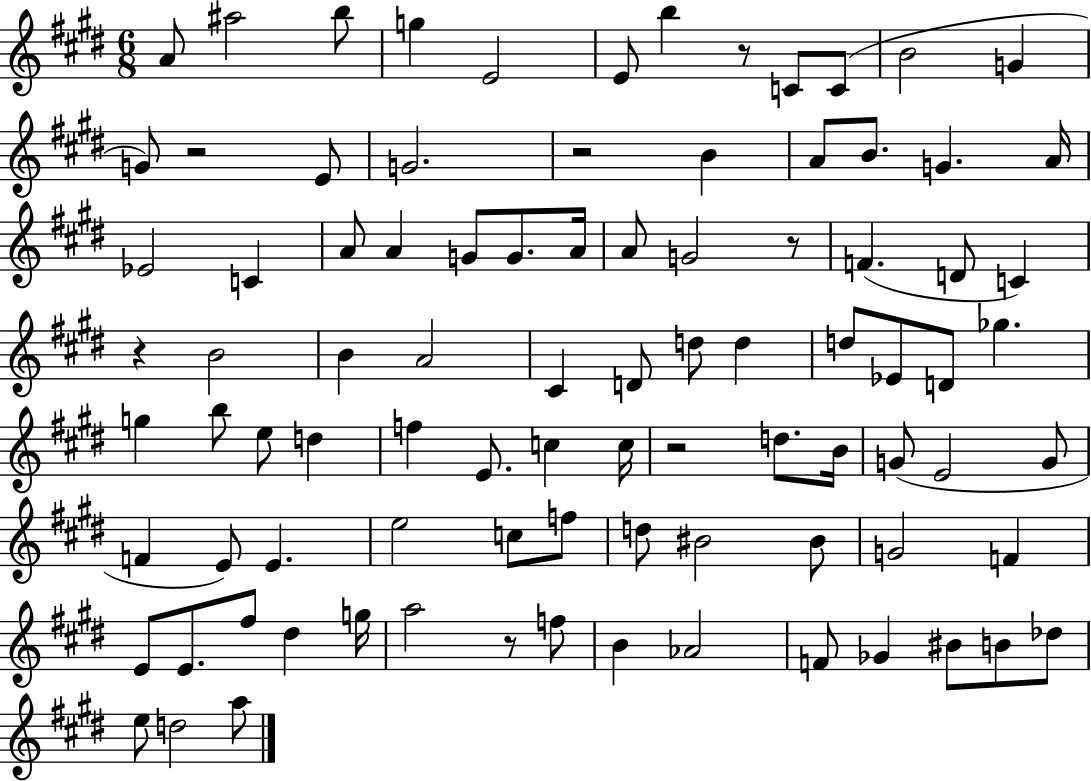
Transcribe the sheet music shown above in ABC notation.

X:1
T:
M:6/8
L:1/8
K:E
A ^a4 b | =g2 E4 | E b2 z =C (=C | B4 =G2 |
=G) z4 E | =G6 | z4 B2 | A B3/2 =G3 A/2 |
_E4 =C2 | A A2 =G =G3/2 A/2 | A =G4 z | (=F3 =D =C2) |
z2 B4 | B2 A4 | C2 =D =d =d2 | =d _E =D _g3 |
=g2 b e =d2 | =f2 E3/2 =c2 =c/2 | z4 =d3/2 B/2 | (=G E4 =G |
=F2 E) E3 | e4 =c =f | =d ^B4 ^B | =G4 =F2 |
E E3/2 f d2 =g/2 | a4 z =f | B2 _A4 | =F _G2 ^B =B _d |
e =d4 a |]